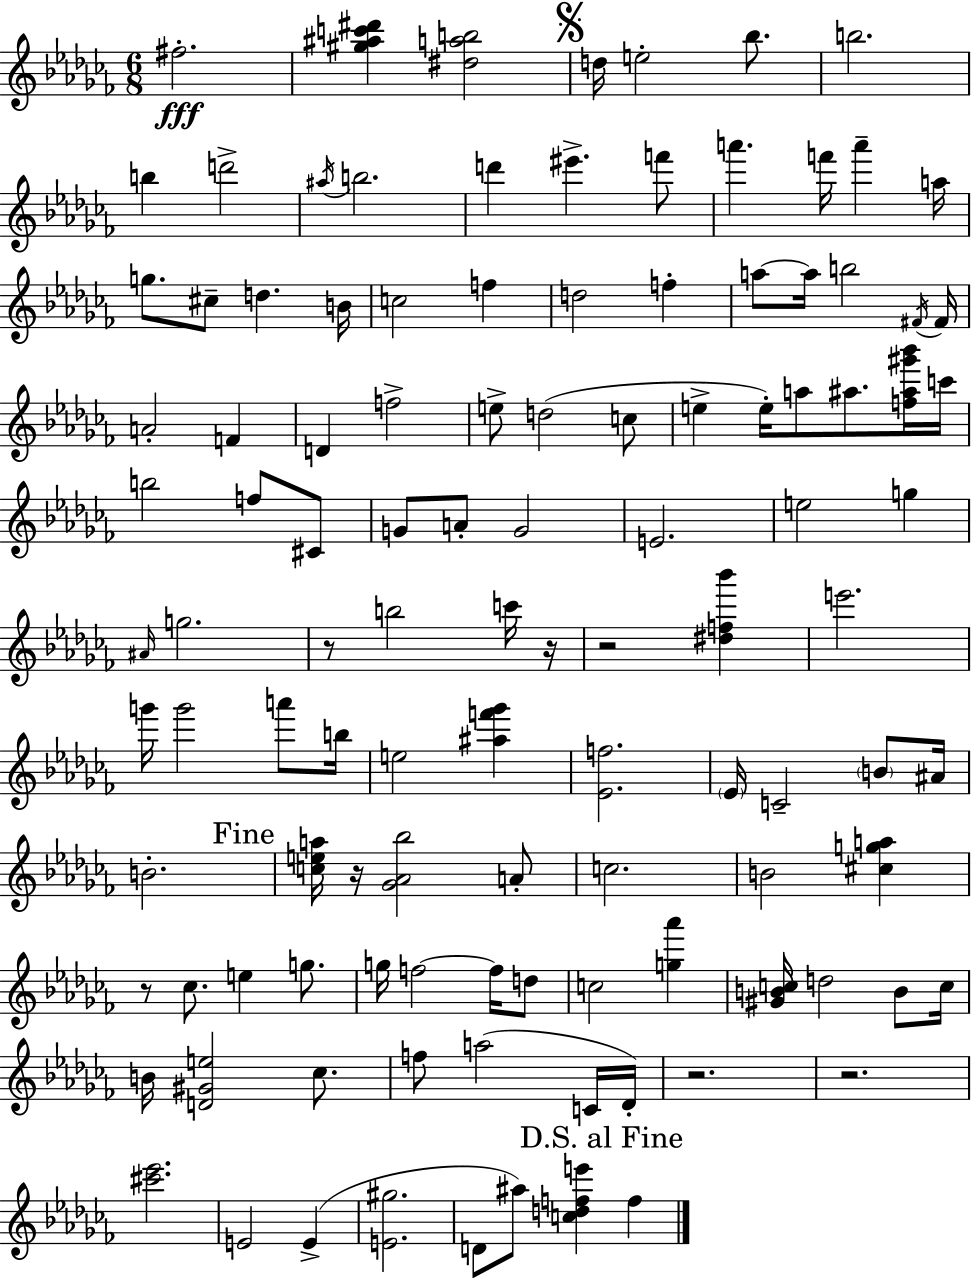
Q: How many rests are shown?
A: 7